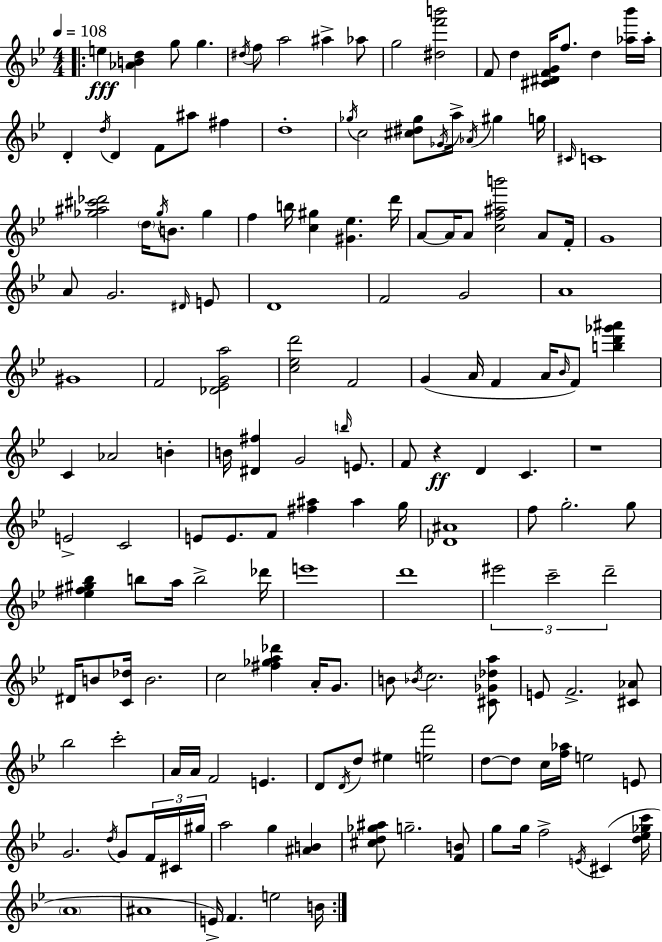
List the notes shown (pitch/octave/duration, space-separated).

E5/q [Ab4,B4,D5]/q G5/e G5/q. {D#5/s} F5/e A5/h A#5/q Ab5/e G5/h [D#5,F6,B6]/h F4/e D5/q [C#4,D#4,F4,G4]/s F5/e. D5/q [Ab5,Bb6]/s Ab5/s D4/q {D5/s} D4/q F4/e A#5/e F#5/q D5/w {Gb5/s} C5/h [C#5,D#5,Gb5]/e {Gb4/s} A5/s {Ab4/s} G#5/q G5/s {C#4/s} C4/w [Gb5,A#5,C#6,Db6]/h D5/s {Gb5/s} B4/e. Gb5/q F5/q B5/s [C5,G#5]/q [G#4,Eb5]/q. D6/s A4/e A4/s A4/e [C5,F5,A#5,B6]/h A4/e F4/s G4/w A4/e G4/h. {D#4/s} E4/e D4/w F4/h G4/h A4/w G#4/w F4/h [Db4,Eb4,G4,A5]/h [C5,Eb5,D6]/h F4/h G4/q A4/s F4/q A4/s {Bb4/s} F4/e [B5,D6,Gb6,A#6]/q C4/q Ab4/h B4/q B4/s [D#4,F#5]/q G4/h {B5/s} E4/e. F4/e R/q D4/q C4/q. R/w E4/h C4/h E4/e E4/e. F4/e [F#5,A#5]/q A#5/q G5/s [Db4,A#4]/w F5/e G5/h. G5/e [Eb5,F#5,G#5,Bb5]/q B5/e A5/s B5/h Db6/s E6/w D6/w 3(E#6/h C6/h D6/h) D#4/s B4/e [C4,Db5]/s B4/h. C5/h [F#5,Gb5,A5,Db6]/q A4/s G4/e. B4/e {Bb4/s} C5/h. [C#4,Gb4,Db5,A5]/e E4/e F4/h. [C#4,Ab4]/e Bb5/h C6/h A4/s A4/s F4/h E4/q. D4/e {D4/s} D5/e E#5/q [E5,F6]/h D5/e D5/e C5/s [F5,Ab5]/s E5/h E4/e G4/h. {D5/s} G4/e 3(F4/s C#4/s G#5/s) A5/h G5/q [A#4,B4]/q [C#5,D5,Gb5,A#5]/e G5/h. [F4,B4]/e G5/e G5/s F5/h {E4/s} C#4/q [D5,Eb5,Gb5,C6]/s A4/w A#4/w E4/s F4/q. E5/h B4/s